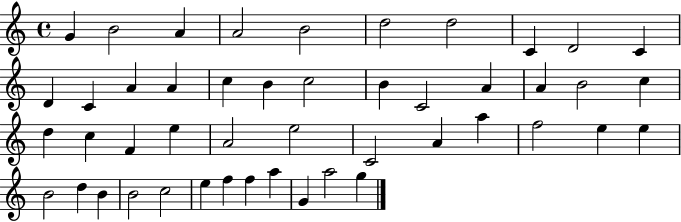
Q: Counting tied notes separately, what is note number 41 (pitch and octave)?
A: E5